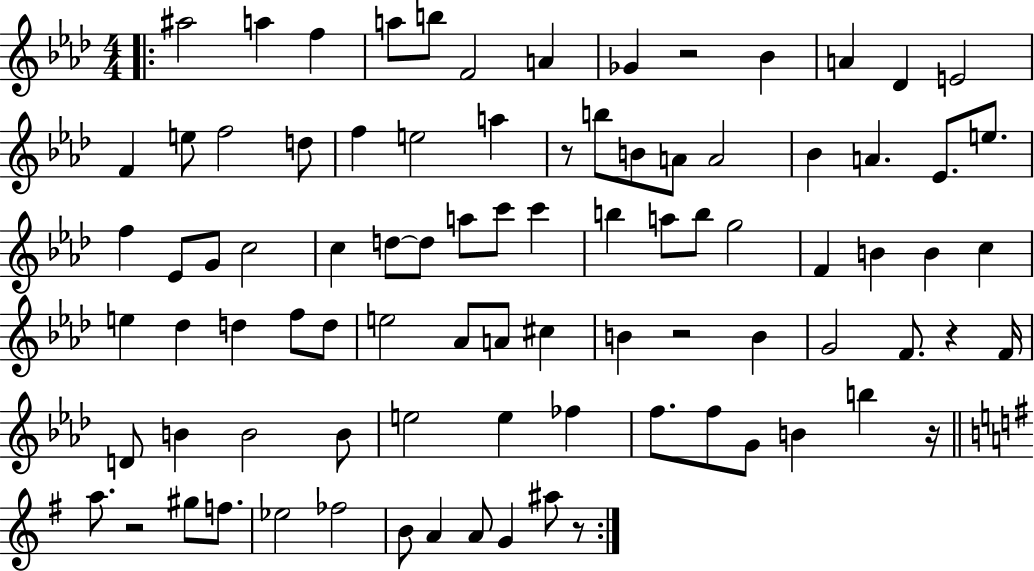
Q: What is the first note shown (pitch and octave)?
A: A#5